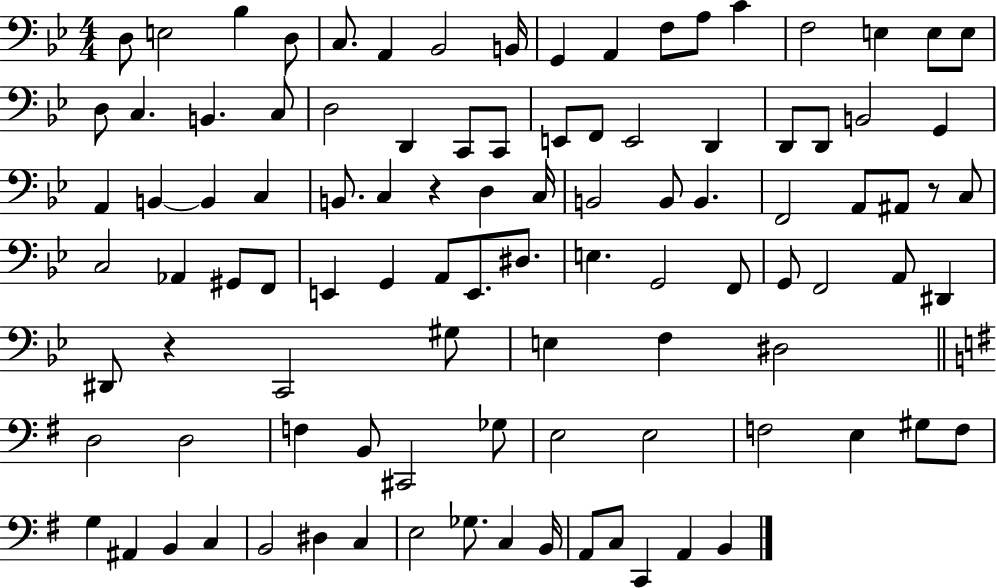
D3/e E3/h Bb3/q D3/e C3/e. A2/q Bb2/h B2/s G2/q A2/q F3/e A3/e C4/q F3/h E3/q E3/e E3/e D3/e C3/q. B2/q. C3/e D3/h D2/q C2/e C2/e E2/e F2/e E2/h D2/q D2/e D2/e B2/h G2/q A2/q B2/q B2/q C3/q B2/e. C3/q R/q D3/q C3/s B2/h B2/e B2/q. F2/h A2/e A#2/e R/e C3/e C3/h Ab2/q G#2/e F2/e E2/q G2/q A2/e E2/e. D#3/e. E3/q. G2/h F2/e G2/e F2/h A2/e D#2/q D#2/e R/q C2/h G#3/e E3/q F3/q D#3/h D3/h D3/h F3/q B2/e C#2/h Gb3/e E3/h E3/h F3/h E3/q G#3/e F3/e G3/q A#2/q B2/q C3/q B2/h D#3/q C3/q E3/h Gb3/e. C3/q B2/s A2/e C3/e C2/q A2/q B2/q